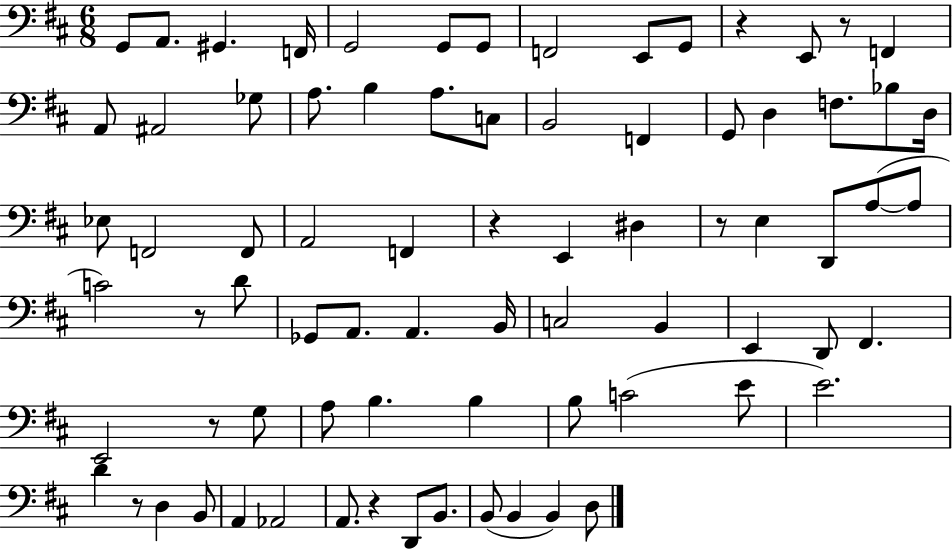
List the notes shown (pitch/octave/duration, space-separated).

G2/e A2/e. G#2/q. F2/s G2/h G2/e G2/e F2/h E2/e G2/e R/q E2/e R/e F2/q A2/e A#2/h Gb3/e A3/e. B3/q A3/e. C3/e B2/h F2/q G2/e D3/q F3/e. Bb3/e D3/s Eb3/e F2/h F2/e A2/h F2/q R/q E2/q D#3/q R/e E3/q D2/e A3/e A3/e C4/h R/e D4/e Gb2/e A2/e. A2/q. B2/s C3/h B2/q E2/q D2/e F#2/q. E2/h R/e G3/e A3/e B3/q. B3/q B3/e C4/h E4/e E4/h. D4/q R/e D3/q B2/e A2/q Ab2/h A2/e. R/q D2/e B2/e. B2/e B2/q B2/q D3/e